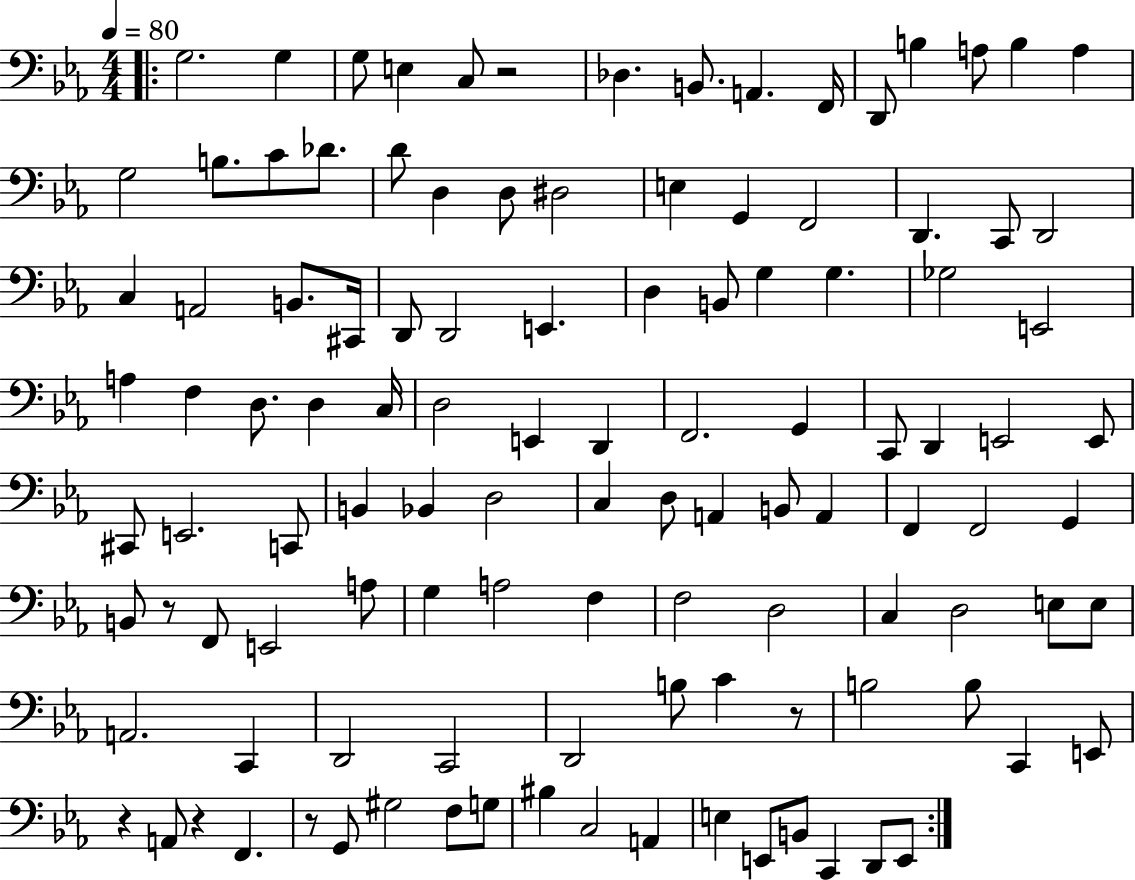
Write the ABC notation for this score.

X:1
T:
M:4/4
L:1/8
Q:1/4=80
K:Eb clef=bass
|: G,6 G,2 | G, =E,2 C, z4 | _D,3 =B,,3/2 =A,,3 F,,/2 | D,, =B,2 =A, =B,2 =A,2 |
G,4 =B,3/2 C _D3/2 | D D,2 D, ^D,4 | =E,2 G,,2 F,,4 | D,,3 C,, D,,4 |
C,2 =A,,4 =B,,3/2 ^C,,/2 | D,, D,,4 =E,,3 | D,2 =B,, G,2 G,3 | _G,4 =E,,4 |
=A,2 F,2 D,3/2 D,2 C,/2 | D,4 =E,,2 D,,2 | F,,6 G,,2 | C,, D,,2 =E,,4 =E,, |
^C,, =E,,6 =C,, | =B,,2 _B,,2 D,4 | C,2 D, =A,,2 =B,, =A,,2 | F,,2 F,,4 G,,2 |
=B,, z F,, =E,,4 =A, | G,2 =A,4 F,2 | F,4 D,4 | C,2 D,4 =E, =E, |
=A,,6 C,,2 | D,,4 C,,4 | D,,4 =B, C2 z | =B,4 =B, C,,2 =E,, |
z2 =A,, z2 F,,3 | z G,, ^G,4 F, =G, | ^B,2 C,4 =A,,2 | =E,2 =E,, =B,, C,,2 D,, =E,, :|